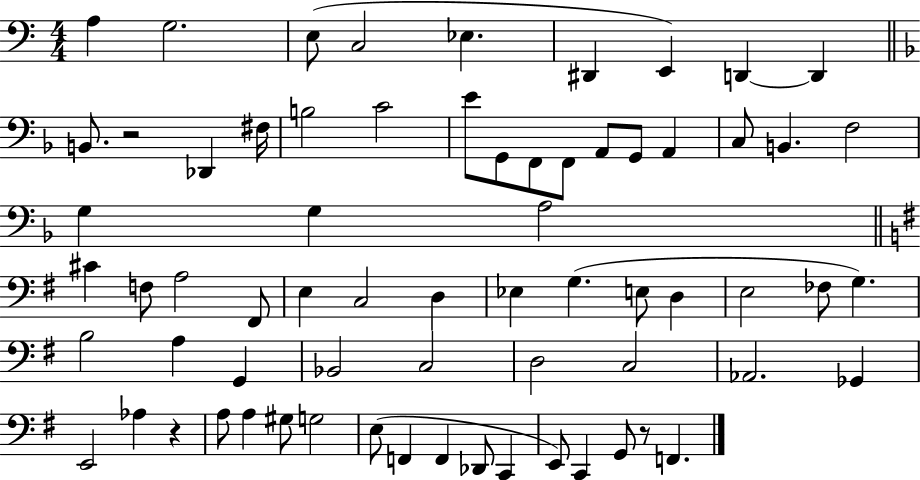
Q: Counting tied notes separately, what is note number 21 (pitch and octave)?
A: A2